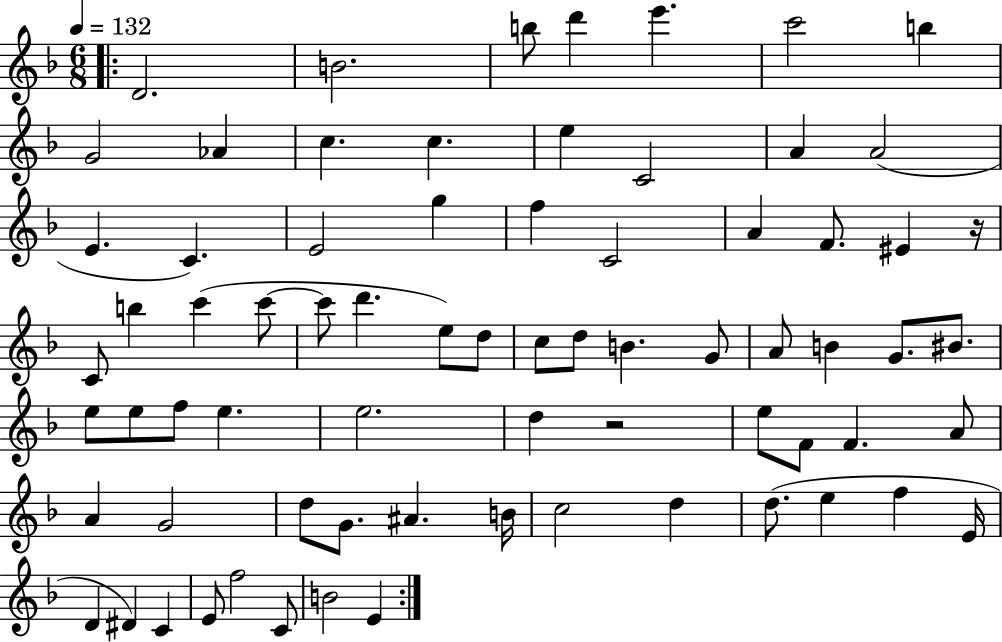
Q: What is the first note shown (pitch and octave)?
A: D4